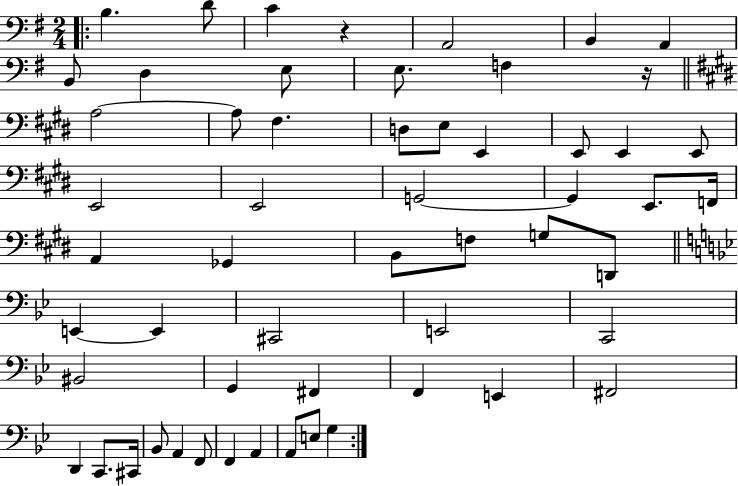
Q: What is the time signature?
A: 2/4